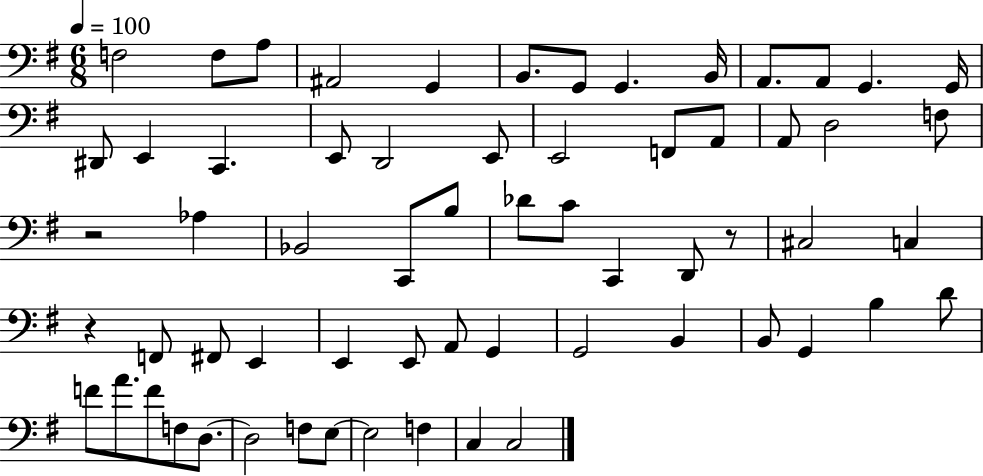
{
  \clef bass
  \numericTimeSignature
  \time 6/8
  \key g \major
  \tempo 4 = 100
  f2 f8 a8 | ais,2 g,4 | b,8. g,8 g,4. b,16 | a,8. a,8 g,4. g,16 | \break dis,8 e,4 c,4. | e,8 d,2 e,8 | e,2 f,8 a,8 | a,8 d2 f8 | \break r2 aes4 | bes,2 c,8 b8 | des'8 c'8 c,4 d,8 r8 | cis2 c4 | \break r4 f,8 fis,8 e,4 | e,4 e,8 a,8 g,4 | g,2 b,4 | b,8 g,4 b4 d'8 | \break f'8 a'8. f'8 f8 d8.~ | d2 f8 e8~ | e2 f4 | c4 c2 | \break \bar "|."
}